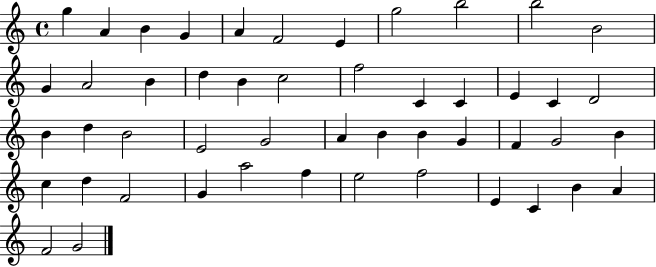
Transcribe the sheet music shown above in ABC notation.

X:1
T:
M:C
L:1/8
K:C
g2 A2 B2 G2 | A2 F4 E2 | g4 b4 | b4 B4 |
G2 A4 B2 | d2 B2 c4 | f4 C2 C2 | E2 C2 D4 |
B2 d2 B4 | E4 G4 | A2 B2 B2 G2 | F2 G4 B2 |
c2 d2 F4 | G2 a4 f2 | e4 f4 | E2 C2 B2 A2 |
F4 G4 |]